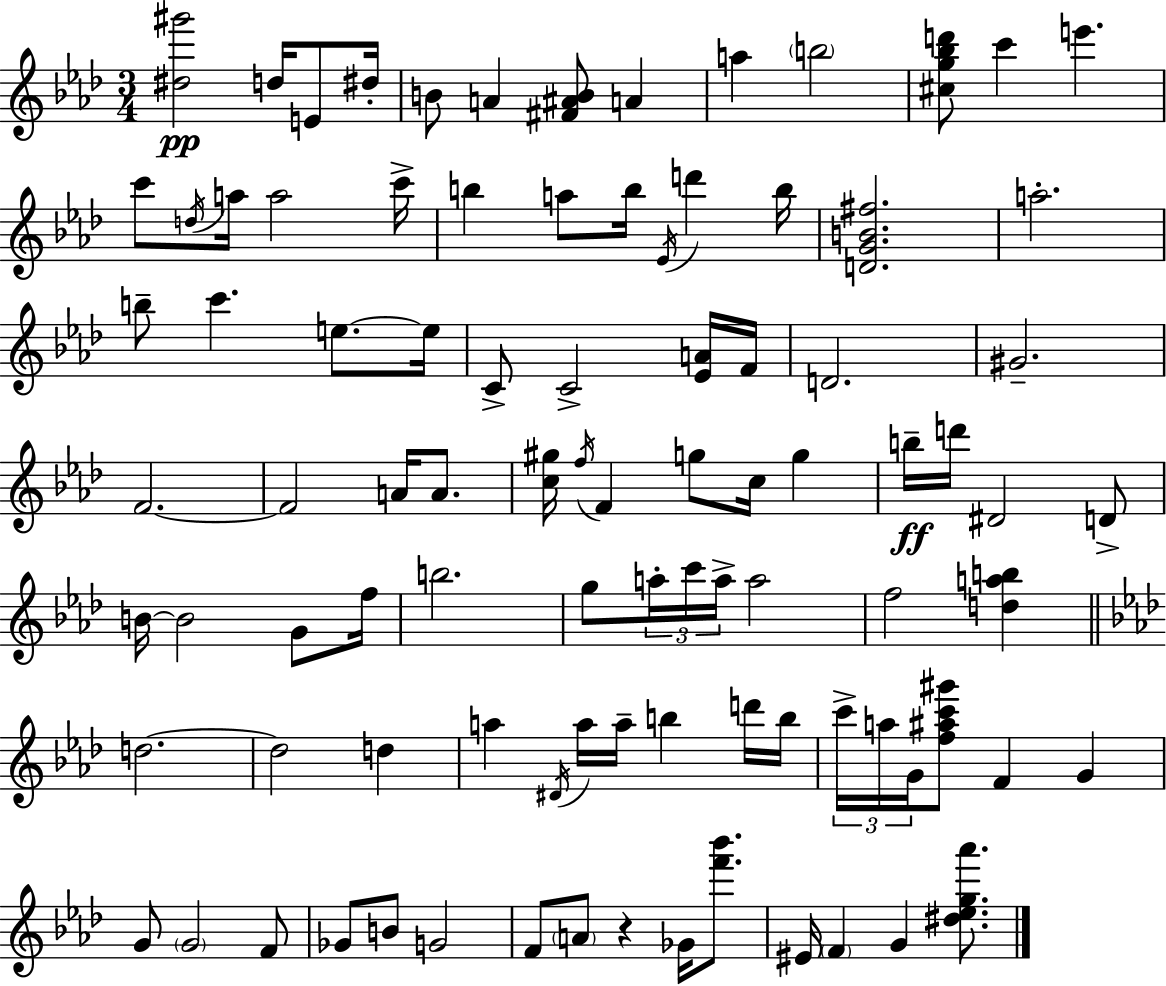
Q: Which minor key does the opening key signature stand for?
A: F minor